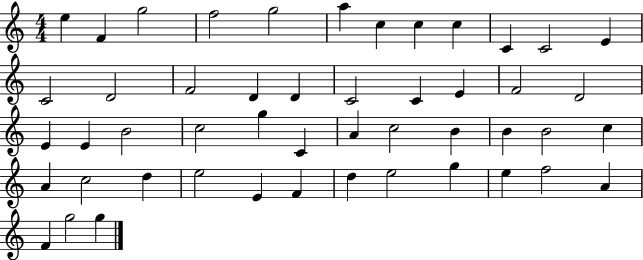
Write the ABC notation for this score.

X:1
T:
M:4/4
L:1/8
K:C
e2 F2 g4 | f4 g4 | a2 c2 c2 c2 | C2 C4 E2 |
C4 D4 | F4 D2 D2 | C4 C2 E2 | F4 D4 |
E2 E2 B4 | c4 g2 C2 | A2 c4 B2 | B2 B4 c2 |
A2 c4 d2 | e4 E2 F2 | d2 e4 g2 | e2 f4 A2 |
F2 g4 g2 |]